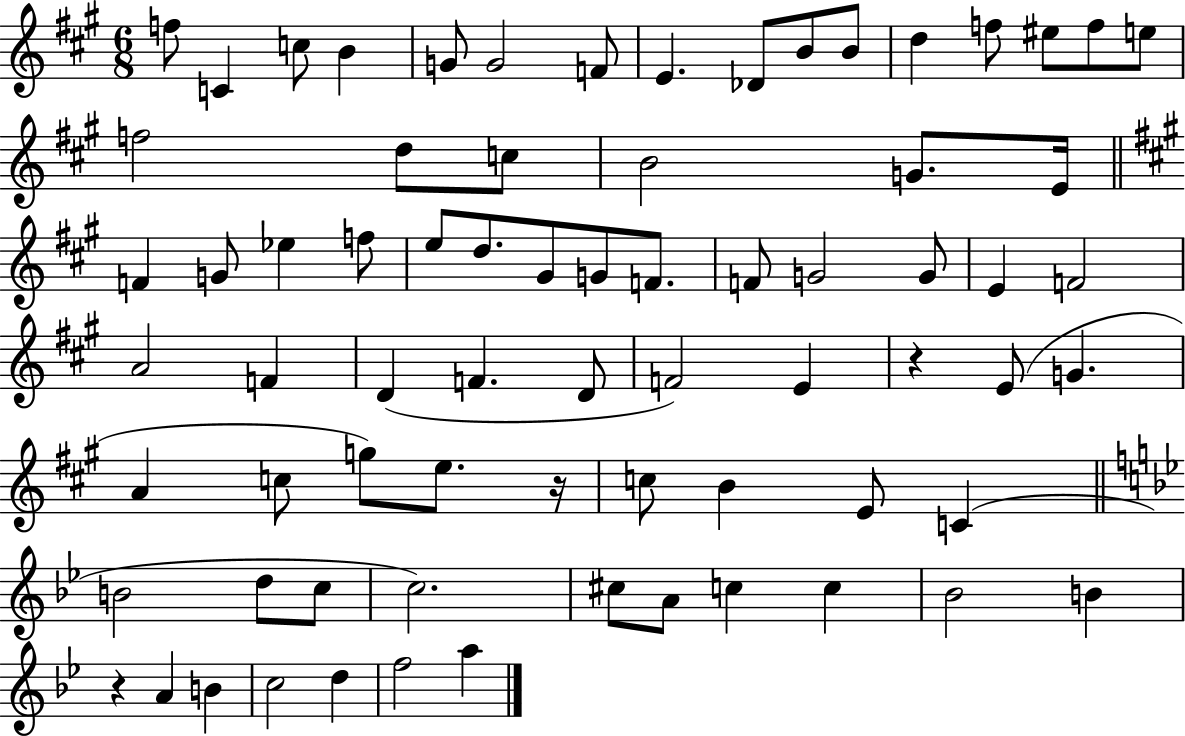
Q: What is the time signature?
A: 6/8